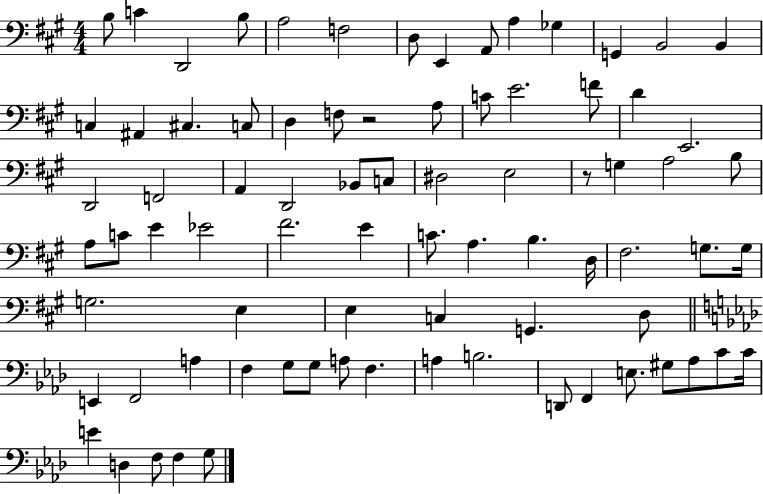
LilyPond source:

{
  \clef bass
  \numericTimeSignature
  \time 4/4
  \key a \major
  b8 c'4 d,2 b8 | a2 f2 | d8 e,4 a,8 a4 ges4 | g,4 b,2 b,4 | \break c4 ais,4 cis4. c8 | d4 f8 r2 a8 | c'8 e'2. f'8 | d'4 e,2. | \break d,2 f,2 | a,4 d,2 bes,8 c8 | dis2 e2 | r8 g4 a2 b8 | \break a8 c'8 e'4 ees'2 | fis'2. e'4 | c'8. a4. b4. d16 | fis2. g8. g16 | \break g2. e4 | e4 c4 g,4. d8 | \bar "||" \break \key aes \major e,4 f,2 a4 | f4 g8 g8 a8 f4. | a4 b2. | d,8 f,4 e8. gis8 aes8 c'8 c'16 | \break e'4 d4 f8 f4 g8 | \bar "|."
}